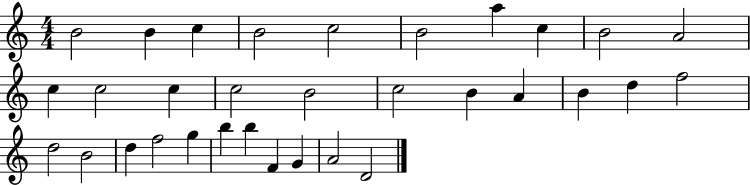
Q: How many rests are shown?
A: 0